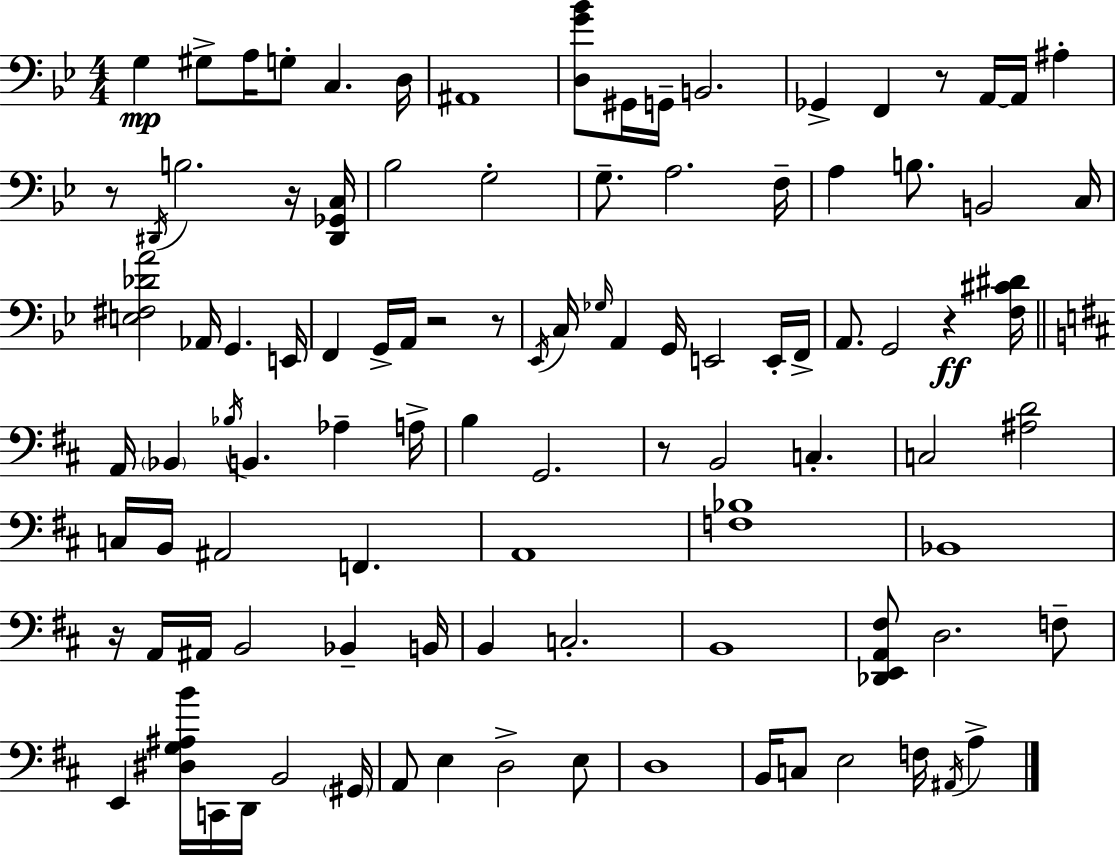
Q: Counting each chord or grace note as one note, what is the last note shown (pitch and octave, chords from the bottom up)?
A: A3